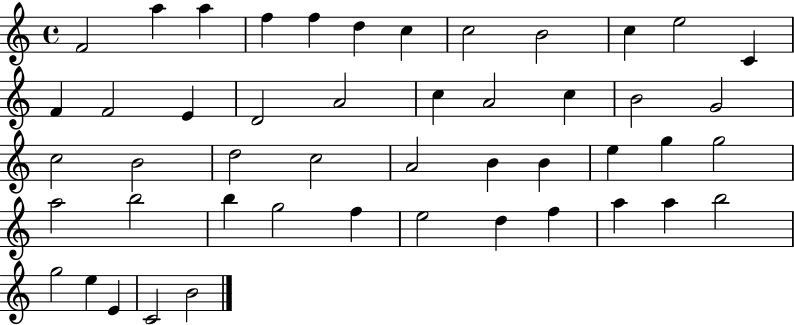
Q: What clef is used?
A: treble